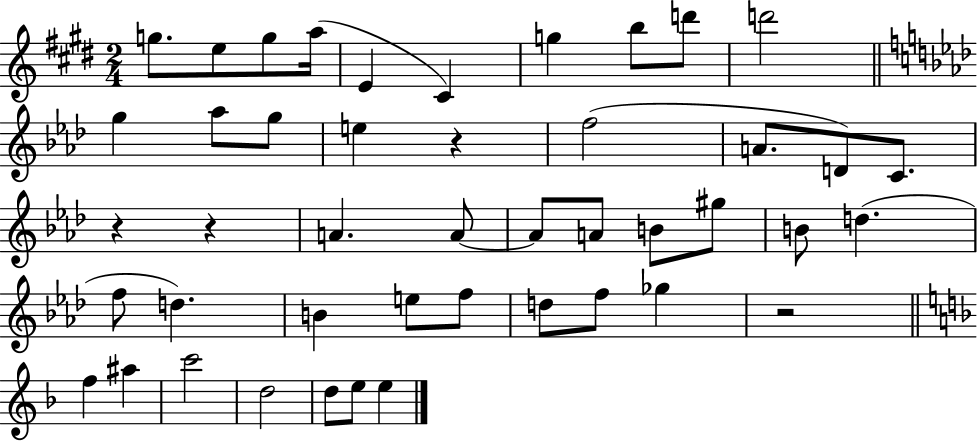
{
  \clef treble
  \numericTimeSignature
  \time 2/4
  \key e \major
  g''8. e''8 g''8 a''16( | e'4 cis'4) | g''4 b''8 d'''8 | d'''2 | \break \bar "||" \break \key f \minor g''4 aes''8 g''8 | e''4 r4 | f''2( | a'8. d'8) c'8. | \break r4 r4 | a'4. a'8~ | a'8 a'8 b'8 gis''8 | b'8 d''4.( | \break f''8 d''4.) | b'4 e''8 f''8 | d''8 f''8 ges''4 | r2 | \break \bar "||" \break \key f \major f''4 ais''4 | c'''2 | d''2 | d''8 e''8 e''4 | \break \bar "|."
}